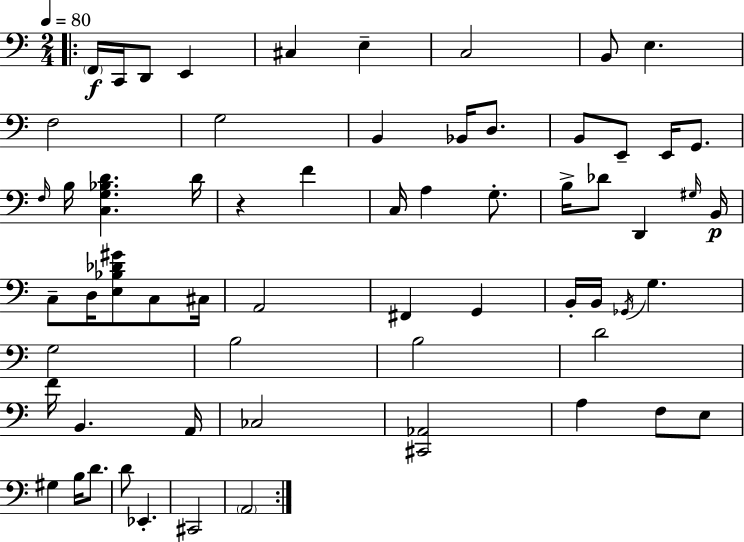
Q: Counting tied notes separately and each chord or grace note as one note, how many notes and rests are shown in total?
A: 63